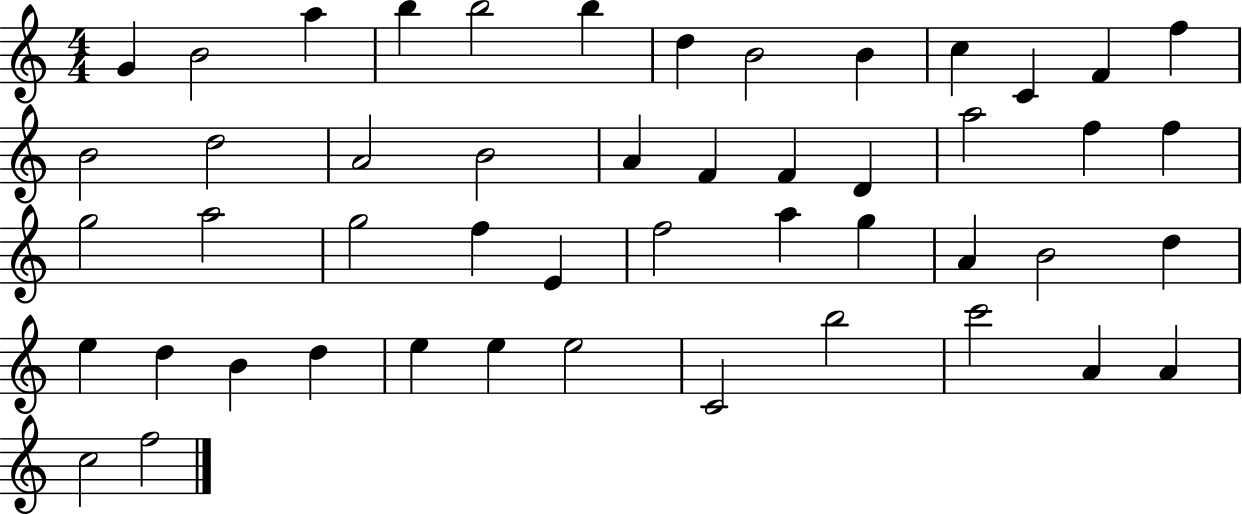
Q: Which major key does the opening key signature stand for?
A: C major